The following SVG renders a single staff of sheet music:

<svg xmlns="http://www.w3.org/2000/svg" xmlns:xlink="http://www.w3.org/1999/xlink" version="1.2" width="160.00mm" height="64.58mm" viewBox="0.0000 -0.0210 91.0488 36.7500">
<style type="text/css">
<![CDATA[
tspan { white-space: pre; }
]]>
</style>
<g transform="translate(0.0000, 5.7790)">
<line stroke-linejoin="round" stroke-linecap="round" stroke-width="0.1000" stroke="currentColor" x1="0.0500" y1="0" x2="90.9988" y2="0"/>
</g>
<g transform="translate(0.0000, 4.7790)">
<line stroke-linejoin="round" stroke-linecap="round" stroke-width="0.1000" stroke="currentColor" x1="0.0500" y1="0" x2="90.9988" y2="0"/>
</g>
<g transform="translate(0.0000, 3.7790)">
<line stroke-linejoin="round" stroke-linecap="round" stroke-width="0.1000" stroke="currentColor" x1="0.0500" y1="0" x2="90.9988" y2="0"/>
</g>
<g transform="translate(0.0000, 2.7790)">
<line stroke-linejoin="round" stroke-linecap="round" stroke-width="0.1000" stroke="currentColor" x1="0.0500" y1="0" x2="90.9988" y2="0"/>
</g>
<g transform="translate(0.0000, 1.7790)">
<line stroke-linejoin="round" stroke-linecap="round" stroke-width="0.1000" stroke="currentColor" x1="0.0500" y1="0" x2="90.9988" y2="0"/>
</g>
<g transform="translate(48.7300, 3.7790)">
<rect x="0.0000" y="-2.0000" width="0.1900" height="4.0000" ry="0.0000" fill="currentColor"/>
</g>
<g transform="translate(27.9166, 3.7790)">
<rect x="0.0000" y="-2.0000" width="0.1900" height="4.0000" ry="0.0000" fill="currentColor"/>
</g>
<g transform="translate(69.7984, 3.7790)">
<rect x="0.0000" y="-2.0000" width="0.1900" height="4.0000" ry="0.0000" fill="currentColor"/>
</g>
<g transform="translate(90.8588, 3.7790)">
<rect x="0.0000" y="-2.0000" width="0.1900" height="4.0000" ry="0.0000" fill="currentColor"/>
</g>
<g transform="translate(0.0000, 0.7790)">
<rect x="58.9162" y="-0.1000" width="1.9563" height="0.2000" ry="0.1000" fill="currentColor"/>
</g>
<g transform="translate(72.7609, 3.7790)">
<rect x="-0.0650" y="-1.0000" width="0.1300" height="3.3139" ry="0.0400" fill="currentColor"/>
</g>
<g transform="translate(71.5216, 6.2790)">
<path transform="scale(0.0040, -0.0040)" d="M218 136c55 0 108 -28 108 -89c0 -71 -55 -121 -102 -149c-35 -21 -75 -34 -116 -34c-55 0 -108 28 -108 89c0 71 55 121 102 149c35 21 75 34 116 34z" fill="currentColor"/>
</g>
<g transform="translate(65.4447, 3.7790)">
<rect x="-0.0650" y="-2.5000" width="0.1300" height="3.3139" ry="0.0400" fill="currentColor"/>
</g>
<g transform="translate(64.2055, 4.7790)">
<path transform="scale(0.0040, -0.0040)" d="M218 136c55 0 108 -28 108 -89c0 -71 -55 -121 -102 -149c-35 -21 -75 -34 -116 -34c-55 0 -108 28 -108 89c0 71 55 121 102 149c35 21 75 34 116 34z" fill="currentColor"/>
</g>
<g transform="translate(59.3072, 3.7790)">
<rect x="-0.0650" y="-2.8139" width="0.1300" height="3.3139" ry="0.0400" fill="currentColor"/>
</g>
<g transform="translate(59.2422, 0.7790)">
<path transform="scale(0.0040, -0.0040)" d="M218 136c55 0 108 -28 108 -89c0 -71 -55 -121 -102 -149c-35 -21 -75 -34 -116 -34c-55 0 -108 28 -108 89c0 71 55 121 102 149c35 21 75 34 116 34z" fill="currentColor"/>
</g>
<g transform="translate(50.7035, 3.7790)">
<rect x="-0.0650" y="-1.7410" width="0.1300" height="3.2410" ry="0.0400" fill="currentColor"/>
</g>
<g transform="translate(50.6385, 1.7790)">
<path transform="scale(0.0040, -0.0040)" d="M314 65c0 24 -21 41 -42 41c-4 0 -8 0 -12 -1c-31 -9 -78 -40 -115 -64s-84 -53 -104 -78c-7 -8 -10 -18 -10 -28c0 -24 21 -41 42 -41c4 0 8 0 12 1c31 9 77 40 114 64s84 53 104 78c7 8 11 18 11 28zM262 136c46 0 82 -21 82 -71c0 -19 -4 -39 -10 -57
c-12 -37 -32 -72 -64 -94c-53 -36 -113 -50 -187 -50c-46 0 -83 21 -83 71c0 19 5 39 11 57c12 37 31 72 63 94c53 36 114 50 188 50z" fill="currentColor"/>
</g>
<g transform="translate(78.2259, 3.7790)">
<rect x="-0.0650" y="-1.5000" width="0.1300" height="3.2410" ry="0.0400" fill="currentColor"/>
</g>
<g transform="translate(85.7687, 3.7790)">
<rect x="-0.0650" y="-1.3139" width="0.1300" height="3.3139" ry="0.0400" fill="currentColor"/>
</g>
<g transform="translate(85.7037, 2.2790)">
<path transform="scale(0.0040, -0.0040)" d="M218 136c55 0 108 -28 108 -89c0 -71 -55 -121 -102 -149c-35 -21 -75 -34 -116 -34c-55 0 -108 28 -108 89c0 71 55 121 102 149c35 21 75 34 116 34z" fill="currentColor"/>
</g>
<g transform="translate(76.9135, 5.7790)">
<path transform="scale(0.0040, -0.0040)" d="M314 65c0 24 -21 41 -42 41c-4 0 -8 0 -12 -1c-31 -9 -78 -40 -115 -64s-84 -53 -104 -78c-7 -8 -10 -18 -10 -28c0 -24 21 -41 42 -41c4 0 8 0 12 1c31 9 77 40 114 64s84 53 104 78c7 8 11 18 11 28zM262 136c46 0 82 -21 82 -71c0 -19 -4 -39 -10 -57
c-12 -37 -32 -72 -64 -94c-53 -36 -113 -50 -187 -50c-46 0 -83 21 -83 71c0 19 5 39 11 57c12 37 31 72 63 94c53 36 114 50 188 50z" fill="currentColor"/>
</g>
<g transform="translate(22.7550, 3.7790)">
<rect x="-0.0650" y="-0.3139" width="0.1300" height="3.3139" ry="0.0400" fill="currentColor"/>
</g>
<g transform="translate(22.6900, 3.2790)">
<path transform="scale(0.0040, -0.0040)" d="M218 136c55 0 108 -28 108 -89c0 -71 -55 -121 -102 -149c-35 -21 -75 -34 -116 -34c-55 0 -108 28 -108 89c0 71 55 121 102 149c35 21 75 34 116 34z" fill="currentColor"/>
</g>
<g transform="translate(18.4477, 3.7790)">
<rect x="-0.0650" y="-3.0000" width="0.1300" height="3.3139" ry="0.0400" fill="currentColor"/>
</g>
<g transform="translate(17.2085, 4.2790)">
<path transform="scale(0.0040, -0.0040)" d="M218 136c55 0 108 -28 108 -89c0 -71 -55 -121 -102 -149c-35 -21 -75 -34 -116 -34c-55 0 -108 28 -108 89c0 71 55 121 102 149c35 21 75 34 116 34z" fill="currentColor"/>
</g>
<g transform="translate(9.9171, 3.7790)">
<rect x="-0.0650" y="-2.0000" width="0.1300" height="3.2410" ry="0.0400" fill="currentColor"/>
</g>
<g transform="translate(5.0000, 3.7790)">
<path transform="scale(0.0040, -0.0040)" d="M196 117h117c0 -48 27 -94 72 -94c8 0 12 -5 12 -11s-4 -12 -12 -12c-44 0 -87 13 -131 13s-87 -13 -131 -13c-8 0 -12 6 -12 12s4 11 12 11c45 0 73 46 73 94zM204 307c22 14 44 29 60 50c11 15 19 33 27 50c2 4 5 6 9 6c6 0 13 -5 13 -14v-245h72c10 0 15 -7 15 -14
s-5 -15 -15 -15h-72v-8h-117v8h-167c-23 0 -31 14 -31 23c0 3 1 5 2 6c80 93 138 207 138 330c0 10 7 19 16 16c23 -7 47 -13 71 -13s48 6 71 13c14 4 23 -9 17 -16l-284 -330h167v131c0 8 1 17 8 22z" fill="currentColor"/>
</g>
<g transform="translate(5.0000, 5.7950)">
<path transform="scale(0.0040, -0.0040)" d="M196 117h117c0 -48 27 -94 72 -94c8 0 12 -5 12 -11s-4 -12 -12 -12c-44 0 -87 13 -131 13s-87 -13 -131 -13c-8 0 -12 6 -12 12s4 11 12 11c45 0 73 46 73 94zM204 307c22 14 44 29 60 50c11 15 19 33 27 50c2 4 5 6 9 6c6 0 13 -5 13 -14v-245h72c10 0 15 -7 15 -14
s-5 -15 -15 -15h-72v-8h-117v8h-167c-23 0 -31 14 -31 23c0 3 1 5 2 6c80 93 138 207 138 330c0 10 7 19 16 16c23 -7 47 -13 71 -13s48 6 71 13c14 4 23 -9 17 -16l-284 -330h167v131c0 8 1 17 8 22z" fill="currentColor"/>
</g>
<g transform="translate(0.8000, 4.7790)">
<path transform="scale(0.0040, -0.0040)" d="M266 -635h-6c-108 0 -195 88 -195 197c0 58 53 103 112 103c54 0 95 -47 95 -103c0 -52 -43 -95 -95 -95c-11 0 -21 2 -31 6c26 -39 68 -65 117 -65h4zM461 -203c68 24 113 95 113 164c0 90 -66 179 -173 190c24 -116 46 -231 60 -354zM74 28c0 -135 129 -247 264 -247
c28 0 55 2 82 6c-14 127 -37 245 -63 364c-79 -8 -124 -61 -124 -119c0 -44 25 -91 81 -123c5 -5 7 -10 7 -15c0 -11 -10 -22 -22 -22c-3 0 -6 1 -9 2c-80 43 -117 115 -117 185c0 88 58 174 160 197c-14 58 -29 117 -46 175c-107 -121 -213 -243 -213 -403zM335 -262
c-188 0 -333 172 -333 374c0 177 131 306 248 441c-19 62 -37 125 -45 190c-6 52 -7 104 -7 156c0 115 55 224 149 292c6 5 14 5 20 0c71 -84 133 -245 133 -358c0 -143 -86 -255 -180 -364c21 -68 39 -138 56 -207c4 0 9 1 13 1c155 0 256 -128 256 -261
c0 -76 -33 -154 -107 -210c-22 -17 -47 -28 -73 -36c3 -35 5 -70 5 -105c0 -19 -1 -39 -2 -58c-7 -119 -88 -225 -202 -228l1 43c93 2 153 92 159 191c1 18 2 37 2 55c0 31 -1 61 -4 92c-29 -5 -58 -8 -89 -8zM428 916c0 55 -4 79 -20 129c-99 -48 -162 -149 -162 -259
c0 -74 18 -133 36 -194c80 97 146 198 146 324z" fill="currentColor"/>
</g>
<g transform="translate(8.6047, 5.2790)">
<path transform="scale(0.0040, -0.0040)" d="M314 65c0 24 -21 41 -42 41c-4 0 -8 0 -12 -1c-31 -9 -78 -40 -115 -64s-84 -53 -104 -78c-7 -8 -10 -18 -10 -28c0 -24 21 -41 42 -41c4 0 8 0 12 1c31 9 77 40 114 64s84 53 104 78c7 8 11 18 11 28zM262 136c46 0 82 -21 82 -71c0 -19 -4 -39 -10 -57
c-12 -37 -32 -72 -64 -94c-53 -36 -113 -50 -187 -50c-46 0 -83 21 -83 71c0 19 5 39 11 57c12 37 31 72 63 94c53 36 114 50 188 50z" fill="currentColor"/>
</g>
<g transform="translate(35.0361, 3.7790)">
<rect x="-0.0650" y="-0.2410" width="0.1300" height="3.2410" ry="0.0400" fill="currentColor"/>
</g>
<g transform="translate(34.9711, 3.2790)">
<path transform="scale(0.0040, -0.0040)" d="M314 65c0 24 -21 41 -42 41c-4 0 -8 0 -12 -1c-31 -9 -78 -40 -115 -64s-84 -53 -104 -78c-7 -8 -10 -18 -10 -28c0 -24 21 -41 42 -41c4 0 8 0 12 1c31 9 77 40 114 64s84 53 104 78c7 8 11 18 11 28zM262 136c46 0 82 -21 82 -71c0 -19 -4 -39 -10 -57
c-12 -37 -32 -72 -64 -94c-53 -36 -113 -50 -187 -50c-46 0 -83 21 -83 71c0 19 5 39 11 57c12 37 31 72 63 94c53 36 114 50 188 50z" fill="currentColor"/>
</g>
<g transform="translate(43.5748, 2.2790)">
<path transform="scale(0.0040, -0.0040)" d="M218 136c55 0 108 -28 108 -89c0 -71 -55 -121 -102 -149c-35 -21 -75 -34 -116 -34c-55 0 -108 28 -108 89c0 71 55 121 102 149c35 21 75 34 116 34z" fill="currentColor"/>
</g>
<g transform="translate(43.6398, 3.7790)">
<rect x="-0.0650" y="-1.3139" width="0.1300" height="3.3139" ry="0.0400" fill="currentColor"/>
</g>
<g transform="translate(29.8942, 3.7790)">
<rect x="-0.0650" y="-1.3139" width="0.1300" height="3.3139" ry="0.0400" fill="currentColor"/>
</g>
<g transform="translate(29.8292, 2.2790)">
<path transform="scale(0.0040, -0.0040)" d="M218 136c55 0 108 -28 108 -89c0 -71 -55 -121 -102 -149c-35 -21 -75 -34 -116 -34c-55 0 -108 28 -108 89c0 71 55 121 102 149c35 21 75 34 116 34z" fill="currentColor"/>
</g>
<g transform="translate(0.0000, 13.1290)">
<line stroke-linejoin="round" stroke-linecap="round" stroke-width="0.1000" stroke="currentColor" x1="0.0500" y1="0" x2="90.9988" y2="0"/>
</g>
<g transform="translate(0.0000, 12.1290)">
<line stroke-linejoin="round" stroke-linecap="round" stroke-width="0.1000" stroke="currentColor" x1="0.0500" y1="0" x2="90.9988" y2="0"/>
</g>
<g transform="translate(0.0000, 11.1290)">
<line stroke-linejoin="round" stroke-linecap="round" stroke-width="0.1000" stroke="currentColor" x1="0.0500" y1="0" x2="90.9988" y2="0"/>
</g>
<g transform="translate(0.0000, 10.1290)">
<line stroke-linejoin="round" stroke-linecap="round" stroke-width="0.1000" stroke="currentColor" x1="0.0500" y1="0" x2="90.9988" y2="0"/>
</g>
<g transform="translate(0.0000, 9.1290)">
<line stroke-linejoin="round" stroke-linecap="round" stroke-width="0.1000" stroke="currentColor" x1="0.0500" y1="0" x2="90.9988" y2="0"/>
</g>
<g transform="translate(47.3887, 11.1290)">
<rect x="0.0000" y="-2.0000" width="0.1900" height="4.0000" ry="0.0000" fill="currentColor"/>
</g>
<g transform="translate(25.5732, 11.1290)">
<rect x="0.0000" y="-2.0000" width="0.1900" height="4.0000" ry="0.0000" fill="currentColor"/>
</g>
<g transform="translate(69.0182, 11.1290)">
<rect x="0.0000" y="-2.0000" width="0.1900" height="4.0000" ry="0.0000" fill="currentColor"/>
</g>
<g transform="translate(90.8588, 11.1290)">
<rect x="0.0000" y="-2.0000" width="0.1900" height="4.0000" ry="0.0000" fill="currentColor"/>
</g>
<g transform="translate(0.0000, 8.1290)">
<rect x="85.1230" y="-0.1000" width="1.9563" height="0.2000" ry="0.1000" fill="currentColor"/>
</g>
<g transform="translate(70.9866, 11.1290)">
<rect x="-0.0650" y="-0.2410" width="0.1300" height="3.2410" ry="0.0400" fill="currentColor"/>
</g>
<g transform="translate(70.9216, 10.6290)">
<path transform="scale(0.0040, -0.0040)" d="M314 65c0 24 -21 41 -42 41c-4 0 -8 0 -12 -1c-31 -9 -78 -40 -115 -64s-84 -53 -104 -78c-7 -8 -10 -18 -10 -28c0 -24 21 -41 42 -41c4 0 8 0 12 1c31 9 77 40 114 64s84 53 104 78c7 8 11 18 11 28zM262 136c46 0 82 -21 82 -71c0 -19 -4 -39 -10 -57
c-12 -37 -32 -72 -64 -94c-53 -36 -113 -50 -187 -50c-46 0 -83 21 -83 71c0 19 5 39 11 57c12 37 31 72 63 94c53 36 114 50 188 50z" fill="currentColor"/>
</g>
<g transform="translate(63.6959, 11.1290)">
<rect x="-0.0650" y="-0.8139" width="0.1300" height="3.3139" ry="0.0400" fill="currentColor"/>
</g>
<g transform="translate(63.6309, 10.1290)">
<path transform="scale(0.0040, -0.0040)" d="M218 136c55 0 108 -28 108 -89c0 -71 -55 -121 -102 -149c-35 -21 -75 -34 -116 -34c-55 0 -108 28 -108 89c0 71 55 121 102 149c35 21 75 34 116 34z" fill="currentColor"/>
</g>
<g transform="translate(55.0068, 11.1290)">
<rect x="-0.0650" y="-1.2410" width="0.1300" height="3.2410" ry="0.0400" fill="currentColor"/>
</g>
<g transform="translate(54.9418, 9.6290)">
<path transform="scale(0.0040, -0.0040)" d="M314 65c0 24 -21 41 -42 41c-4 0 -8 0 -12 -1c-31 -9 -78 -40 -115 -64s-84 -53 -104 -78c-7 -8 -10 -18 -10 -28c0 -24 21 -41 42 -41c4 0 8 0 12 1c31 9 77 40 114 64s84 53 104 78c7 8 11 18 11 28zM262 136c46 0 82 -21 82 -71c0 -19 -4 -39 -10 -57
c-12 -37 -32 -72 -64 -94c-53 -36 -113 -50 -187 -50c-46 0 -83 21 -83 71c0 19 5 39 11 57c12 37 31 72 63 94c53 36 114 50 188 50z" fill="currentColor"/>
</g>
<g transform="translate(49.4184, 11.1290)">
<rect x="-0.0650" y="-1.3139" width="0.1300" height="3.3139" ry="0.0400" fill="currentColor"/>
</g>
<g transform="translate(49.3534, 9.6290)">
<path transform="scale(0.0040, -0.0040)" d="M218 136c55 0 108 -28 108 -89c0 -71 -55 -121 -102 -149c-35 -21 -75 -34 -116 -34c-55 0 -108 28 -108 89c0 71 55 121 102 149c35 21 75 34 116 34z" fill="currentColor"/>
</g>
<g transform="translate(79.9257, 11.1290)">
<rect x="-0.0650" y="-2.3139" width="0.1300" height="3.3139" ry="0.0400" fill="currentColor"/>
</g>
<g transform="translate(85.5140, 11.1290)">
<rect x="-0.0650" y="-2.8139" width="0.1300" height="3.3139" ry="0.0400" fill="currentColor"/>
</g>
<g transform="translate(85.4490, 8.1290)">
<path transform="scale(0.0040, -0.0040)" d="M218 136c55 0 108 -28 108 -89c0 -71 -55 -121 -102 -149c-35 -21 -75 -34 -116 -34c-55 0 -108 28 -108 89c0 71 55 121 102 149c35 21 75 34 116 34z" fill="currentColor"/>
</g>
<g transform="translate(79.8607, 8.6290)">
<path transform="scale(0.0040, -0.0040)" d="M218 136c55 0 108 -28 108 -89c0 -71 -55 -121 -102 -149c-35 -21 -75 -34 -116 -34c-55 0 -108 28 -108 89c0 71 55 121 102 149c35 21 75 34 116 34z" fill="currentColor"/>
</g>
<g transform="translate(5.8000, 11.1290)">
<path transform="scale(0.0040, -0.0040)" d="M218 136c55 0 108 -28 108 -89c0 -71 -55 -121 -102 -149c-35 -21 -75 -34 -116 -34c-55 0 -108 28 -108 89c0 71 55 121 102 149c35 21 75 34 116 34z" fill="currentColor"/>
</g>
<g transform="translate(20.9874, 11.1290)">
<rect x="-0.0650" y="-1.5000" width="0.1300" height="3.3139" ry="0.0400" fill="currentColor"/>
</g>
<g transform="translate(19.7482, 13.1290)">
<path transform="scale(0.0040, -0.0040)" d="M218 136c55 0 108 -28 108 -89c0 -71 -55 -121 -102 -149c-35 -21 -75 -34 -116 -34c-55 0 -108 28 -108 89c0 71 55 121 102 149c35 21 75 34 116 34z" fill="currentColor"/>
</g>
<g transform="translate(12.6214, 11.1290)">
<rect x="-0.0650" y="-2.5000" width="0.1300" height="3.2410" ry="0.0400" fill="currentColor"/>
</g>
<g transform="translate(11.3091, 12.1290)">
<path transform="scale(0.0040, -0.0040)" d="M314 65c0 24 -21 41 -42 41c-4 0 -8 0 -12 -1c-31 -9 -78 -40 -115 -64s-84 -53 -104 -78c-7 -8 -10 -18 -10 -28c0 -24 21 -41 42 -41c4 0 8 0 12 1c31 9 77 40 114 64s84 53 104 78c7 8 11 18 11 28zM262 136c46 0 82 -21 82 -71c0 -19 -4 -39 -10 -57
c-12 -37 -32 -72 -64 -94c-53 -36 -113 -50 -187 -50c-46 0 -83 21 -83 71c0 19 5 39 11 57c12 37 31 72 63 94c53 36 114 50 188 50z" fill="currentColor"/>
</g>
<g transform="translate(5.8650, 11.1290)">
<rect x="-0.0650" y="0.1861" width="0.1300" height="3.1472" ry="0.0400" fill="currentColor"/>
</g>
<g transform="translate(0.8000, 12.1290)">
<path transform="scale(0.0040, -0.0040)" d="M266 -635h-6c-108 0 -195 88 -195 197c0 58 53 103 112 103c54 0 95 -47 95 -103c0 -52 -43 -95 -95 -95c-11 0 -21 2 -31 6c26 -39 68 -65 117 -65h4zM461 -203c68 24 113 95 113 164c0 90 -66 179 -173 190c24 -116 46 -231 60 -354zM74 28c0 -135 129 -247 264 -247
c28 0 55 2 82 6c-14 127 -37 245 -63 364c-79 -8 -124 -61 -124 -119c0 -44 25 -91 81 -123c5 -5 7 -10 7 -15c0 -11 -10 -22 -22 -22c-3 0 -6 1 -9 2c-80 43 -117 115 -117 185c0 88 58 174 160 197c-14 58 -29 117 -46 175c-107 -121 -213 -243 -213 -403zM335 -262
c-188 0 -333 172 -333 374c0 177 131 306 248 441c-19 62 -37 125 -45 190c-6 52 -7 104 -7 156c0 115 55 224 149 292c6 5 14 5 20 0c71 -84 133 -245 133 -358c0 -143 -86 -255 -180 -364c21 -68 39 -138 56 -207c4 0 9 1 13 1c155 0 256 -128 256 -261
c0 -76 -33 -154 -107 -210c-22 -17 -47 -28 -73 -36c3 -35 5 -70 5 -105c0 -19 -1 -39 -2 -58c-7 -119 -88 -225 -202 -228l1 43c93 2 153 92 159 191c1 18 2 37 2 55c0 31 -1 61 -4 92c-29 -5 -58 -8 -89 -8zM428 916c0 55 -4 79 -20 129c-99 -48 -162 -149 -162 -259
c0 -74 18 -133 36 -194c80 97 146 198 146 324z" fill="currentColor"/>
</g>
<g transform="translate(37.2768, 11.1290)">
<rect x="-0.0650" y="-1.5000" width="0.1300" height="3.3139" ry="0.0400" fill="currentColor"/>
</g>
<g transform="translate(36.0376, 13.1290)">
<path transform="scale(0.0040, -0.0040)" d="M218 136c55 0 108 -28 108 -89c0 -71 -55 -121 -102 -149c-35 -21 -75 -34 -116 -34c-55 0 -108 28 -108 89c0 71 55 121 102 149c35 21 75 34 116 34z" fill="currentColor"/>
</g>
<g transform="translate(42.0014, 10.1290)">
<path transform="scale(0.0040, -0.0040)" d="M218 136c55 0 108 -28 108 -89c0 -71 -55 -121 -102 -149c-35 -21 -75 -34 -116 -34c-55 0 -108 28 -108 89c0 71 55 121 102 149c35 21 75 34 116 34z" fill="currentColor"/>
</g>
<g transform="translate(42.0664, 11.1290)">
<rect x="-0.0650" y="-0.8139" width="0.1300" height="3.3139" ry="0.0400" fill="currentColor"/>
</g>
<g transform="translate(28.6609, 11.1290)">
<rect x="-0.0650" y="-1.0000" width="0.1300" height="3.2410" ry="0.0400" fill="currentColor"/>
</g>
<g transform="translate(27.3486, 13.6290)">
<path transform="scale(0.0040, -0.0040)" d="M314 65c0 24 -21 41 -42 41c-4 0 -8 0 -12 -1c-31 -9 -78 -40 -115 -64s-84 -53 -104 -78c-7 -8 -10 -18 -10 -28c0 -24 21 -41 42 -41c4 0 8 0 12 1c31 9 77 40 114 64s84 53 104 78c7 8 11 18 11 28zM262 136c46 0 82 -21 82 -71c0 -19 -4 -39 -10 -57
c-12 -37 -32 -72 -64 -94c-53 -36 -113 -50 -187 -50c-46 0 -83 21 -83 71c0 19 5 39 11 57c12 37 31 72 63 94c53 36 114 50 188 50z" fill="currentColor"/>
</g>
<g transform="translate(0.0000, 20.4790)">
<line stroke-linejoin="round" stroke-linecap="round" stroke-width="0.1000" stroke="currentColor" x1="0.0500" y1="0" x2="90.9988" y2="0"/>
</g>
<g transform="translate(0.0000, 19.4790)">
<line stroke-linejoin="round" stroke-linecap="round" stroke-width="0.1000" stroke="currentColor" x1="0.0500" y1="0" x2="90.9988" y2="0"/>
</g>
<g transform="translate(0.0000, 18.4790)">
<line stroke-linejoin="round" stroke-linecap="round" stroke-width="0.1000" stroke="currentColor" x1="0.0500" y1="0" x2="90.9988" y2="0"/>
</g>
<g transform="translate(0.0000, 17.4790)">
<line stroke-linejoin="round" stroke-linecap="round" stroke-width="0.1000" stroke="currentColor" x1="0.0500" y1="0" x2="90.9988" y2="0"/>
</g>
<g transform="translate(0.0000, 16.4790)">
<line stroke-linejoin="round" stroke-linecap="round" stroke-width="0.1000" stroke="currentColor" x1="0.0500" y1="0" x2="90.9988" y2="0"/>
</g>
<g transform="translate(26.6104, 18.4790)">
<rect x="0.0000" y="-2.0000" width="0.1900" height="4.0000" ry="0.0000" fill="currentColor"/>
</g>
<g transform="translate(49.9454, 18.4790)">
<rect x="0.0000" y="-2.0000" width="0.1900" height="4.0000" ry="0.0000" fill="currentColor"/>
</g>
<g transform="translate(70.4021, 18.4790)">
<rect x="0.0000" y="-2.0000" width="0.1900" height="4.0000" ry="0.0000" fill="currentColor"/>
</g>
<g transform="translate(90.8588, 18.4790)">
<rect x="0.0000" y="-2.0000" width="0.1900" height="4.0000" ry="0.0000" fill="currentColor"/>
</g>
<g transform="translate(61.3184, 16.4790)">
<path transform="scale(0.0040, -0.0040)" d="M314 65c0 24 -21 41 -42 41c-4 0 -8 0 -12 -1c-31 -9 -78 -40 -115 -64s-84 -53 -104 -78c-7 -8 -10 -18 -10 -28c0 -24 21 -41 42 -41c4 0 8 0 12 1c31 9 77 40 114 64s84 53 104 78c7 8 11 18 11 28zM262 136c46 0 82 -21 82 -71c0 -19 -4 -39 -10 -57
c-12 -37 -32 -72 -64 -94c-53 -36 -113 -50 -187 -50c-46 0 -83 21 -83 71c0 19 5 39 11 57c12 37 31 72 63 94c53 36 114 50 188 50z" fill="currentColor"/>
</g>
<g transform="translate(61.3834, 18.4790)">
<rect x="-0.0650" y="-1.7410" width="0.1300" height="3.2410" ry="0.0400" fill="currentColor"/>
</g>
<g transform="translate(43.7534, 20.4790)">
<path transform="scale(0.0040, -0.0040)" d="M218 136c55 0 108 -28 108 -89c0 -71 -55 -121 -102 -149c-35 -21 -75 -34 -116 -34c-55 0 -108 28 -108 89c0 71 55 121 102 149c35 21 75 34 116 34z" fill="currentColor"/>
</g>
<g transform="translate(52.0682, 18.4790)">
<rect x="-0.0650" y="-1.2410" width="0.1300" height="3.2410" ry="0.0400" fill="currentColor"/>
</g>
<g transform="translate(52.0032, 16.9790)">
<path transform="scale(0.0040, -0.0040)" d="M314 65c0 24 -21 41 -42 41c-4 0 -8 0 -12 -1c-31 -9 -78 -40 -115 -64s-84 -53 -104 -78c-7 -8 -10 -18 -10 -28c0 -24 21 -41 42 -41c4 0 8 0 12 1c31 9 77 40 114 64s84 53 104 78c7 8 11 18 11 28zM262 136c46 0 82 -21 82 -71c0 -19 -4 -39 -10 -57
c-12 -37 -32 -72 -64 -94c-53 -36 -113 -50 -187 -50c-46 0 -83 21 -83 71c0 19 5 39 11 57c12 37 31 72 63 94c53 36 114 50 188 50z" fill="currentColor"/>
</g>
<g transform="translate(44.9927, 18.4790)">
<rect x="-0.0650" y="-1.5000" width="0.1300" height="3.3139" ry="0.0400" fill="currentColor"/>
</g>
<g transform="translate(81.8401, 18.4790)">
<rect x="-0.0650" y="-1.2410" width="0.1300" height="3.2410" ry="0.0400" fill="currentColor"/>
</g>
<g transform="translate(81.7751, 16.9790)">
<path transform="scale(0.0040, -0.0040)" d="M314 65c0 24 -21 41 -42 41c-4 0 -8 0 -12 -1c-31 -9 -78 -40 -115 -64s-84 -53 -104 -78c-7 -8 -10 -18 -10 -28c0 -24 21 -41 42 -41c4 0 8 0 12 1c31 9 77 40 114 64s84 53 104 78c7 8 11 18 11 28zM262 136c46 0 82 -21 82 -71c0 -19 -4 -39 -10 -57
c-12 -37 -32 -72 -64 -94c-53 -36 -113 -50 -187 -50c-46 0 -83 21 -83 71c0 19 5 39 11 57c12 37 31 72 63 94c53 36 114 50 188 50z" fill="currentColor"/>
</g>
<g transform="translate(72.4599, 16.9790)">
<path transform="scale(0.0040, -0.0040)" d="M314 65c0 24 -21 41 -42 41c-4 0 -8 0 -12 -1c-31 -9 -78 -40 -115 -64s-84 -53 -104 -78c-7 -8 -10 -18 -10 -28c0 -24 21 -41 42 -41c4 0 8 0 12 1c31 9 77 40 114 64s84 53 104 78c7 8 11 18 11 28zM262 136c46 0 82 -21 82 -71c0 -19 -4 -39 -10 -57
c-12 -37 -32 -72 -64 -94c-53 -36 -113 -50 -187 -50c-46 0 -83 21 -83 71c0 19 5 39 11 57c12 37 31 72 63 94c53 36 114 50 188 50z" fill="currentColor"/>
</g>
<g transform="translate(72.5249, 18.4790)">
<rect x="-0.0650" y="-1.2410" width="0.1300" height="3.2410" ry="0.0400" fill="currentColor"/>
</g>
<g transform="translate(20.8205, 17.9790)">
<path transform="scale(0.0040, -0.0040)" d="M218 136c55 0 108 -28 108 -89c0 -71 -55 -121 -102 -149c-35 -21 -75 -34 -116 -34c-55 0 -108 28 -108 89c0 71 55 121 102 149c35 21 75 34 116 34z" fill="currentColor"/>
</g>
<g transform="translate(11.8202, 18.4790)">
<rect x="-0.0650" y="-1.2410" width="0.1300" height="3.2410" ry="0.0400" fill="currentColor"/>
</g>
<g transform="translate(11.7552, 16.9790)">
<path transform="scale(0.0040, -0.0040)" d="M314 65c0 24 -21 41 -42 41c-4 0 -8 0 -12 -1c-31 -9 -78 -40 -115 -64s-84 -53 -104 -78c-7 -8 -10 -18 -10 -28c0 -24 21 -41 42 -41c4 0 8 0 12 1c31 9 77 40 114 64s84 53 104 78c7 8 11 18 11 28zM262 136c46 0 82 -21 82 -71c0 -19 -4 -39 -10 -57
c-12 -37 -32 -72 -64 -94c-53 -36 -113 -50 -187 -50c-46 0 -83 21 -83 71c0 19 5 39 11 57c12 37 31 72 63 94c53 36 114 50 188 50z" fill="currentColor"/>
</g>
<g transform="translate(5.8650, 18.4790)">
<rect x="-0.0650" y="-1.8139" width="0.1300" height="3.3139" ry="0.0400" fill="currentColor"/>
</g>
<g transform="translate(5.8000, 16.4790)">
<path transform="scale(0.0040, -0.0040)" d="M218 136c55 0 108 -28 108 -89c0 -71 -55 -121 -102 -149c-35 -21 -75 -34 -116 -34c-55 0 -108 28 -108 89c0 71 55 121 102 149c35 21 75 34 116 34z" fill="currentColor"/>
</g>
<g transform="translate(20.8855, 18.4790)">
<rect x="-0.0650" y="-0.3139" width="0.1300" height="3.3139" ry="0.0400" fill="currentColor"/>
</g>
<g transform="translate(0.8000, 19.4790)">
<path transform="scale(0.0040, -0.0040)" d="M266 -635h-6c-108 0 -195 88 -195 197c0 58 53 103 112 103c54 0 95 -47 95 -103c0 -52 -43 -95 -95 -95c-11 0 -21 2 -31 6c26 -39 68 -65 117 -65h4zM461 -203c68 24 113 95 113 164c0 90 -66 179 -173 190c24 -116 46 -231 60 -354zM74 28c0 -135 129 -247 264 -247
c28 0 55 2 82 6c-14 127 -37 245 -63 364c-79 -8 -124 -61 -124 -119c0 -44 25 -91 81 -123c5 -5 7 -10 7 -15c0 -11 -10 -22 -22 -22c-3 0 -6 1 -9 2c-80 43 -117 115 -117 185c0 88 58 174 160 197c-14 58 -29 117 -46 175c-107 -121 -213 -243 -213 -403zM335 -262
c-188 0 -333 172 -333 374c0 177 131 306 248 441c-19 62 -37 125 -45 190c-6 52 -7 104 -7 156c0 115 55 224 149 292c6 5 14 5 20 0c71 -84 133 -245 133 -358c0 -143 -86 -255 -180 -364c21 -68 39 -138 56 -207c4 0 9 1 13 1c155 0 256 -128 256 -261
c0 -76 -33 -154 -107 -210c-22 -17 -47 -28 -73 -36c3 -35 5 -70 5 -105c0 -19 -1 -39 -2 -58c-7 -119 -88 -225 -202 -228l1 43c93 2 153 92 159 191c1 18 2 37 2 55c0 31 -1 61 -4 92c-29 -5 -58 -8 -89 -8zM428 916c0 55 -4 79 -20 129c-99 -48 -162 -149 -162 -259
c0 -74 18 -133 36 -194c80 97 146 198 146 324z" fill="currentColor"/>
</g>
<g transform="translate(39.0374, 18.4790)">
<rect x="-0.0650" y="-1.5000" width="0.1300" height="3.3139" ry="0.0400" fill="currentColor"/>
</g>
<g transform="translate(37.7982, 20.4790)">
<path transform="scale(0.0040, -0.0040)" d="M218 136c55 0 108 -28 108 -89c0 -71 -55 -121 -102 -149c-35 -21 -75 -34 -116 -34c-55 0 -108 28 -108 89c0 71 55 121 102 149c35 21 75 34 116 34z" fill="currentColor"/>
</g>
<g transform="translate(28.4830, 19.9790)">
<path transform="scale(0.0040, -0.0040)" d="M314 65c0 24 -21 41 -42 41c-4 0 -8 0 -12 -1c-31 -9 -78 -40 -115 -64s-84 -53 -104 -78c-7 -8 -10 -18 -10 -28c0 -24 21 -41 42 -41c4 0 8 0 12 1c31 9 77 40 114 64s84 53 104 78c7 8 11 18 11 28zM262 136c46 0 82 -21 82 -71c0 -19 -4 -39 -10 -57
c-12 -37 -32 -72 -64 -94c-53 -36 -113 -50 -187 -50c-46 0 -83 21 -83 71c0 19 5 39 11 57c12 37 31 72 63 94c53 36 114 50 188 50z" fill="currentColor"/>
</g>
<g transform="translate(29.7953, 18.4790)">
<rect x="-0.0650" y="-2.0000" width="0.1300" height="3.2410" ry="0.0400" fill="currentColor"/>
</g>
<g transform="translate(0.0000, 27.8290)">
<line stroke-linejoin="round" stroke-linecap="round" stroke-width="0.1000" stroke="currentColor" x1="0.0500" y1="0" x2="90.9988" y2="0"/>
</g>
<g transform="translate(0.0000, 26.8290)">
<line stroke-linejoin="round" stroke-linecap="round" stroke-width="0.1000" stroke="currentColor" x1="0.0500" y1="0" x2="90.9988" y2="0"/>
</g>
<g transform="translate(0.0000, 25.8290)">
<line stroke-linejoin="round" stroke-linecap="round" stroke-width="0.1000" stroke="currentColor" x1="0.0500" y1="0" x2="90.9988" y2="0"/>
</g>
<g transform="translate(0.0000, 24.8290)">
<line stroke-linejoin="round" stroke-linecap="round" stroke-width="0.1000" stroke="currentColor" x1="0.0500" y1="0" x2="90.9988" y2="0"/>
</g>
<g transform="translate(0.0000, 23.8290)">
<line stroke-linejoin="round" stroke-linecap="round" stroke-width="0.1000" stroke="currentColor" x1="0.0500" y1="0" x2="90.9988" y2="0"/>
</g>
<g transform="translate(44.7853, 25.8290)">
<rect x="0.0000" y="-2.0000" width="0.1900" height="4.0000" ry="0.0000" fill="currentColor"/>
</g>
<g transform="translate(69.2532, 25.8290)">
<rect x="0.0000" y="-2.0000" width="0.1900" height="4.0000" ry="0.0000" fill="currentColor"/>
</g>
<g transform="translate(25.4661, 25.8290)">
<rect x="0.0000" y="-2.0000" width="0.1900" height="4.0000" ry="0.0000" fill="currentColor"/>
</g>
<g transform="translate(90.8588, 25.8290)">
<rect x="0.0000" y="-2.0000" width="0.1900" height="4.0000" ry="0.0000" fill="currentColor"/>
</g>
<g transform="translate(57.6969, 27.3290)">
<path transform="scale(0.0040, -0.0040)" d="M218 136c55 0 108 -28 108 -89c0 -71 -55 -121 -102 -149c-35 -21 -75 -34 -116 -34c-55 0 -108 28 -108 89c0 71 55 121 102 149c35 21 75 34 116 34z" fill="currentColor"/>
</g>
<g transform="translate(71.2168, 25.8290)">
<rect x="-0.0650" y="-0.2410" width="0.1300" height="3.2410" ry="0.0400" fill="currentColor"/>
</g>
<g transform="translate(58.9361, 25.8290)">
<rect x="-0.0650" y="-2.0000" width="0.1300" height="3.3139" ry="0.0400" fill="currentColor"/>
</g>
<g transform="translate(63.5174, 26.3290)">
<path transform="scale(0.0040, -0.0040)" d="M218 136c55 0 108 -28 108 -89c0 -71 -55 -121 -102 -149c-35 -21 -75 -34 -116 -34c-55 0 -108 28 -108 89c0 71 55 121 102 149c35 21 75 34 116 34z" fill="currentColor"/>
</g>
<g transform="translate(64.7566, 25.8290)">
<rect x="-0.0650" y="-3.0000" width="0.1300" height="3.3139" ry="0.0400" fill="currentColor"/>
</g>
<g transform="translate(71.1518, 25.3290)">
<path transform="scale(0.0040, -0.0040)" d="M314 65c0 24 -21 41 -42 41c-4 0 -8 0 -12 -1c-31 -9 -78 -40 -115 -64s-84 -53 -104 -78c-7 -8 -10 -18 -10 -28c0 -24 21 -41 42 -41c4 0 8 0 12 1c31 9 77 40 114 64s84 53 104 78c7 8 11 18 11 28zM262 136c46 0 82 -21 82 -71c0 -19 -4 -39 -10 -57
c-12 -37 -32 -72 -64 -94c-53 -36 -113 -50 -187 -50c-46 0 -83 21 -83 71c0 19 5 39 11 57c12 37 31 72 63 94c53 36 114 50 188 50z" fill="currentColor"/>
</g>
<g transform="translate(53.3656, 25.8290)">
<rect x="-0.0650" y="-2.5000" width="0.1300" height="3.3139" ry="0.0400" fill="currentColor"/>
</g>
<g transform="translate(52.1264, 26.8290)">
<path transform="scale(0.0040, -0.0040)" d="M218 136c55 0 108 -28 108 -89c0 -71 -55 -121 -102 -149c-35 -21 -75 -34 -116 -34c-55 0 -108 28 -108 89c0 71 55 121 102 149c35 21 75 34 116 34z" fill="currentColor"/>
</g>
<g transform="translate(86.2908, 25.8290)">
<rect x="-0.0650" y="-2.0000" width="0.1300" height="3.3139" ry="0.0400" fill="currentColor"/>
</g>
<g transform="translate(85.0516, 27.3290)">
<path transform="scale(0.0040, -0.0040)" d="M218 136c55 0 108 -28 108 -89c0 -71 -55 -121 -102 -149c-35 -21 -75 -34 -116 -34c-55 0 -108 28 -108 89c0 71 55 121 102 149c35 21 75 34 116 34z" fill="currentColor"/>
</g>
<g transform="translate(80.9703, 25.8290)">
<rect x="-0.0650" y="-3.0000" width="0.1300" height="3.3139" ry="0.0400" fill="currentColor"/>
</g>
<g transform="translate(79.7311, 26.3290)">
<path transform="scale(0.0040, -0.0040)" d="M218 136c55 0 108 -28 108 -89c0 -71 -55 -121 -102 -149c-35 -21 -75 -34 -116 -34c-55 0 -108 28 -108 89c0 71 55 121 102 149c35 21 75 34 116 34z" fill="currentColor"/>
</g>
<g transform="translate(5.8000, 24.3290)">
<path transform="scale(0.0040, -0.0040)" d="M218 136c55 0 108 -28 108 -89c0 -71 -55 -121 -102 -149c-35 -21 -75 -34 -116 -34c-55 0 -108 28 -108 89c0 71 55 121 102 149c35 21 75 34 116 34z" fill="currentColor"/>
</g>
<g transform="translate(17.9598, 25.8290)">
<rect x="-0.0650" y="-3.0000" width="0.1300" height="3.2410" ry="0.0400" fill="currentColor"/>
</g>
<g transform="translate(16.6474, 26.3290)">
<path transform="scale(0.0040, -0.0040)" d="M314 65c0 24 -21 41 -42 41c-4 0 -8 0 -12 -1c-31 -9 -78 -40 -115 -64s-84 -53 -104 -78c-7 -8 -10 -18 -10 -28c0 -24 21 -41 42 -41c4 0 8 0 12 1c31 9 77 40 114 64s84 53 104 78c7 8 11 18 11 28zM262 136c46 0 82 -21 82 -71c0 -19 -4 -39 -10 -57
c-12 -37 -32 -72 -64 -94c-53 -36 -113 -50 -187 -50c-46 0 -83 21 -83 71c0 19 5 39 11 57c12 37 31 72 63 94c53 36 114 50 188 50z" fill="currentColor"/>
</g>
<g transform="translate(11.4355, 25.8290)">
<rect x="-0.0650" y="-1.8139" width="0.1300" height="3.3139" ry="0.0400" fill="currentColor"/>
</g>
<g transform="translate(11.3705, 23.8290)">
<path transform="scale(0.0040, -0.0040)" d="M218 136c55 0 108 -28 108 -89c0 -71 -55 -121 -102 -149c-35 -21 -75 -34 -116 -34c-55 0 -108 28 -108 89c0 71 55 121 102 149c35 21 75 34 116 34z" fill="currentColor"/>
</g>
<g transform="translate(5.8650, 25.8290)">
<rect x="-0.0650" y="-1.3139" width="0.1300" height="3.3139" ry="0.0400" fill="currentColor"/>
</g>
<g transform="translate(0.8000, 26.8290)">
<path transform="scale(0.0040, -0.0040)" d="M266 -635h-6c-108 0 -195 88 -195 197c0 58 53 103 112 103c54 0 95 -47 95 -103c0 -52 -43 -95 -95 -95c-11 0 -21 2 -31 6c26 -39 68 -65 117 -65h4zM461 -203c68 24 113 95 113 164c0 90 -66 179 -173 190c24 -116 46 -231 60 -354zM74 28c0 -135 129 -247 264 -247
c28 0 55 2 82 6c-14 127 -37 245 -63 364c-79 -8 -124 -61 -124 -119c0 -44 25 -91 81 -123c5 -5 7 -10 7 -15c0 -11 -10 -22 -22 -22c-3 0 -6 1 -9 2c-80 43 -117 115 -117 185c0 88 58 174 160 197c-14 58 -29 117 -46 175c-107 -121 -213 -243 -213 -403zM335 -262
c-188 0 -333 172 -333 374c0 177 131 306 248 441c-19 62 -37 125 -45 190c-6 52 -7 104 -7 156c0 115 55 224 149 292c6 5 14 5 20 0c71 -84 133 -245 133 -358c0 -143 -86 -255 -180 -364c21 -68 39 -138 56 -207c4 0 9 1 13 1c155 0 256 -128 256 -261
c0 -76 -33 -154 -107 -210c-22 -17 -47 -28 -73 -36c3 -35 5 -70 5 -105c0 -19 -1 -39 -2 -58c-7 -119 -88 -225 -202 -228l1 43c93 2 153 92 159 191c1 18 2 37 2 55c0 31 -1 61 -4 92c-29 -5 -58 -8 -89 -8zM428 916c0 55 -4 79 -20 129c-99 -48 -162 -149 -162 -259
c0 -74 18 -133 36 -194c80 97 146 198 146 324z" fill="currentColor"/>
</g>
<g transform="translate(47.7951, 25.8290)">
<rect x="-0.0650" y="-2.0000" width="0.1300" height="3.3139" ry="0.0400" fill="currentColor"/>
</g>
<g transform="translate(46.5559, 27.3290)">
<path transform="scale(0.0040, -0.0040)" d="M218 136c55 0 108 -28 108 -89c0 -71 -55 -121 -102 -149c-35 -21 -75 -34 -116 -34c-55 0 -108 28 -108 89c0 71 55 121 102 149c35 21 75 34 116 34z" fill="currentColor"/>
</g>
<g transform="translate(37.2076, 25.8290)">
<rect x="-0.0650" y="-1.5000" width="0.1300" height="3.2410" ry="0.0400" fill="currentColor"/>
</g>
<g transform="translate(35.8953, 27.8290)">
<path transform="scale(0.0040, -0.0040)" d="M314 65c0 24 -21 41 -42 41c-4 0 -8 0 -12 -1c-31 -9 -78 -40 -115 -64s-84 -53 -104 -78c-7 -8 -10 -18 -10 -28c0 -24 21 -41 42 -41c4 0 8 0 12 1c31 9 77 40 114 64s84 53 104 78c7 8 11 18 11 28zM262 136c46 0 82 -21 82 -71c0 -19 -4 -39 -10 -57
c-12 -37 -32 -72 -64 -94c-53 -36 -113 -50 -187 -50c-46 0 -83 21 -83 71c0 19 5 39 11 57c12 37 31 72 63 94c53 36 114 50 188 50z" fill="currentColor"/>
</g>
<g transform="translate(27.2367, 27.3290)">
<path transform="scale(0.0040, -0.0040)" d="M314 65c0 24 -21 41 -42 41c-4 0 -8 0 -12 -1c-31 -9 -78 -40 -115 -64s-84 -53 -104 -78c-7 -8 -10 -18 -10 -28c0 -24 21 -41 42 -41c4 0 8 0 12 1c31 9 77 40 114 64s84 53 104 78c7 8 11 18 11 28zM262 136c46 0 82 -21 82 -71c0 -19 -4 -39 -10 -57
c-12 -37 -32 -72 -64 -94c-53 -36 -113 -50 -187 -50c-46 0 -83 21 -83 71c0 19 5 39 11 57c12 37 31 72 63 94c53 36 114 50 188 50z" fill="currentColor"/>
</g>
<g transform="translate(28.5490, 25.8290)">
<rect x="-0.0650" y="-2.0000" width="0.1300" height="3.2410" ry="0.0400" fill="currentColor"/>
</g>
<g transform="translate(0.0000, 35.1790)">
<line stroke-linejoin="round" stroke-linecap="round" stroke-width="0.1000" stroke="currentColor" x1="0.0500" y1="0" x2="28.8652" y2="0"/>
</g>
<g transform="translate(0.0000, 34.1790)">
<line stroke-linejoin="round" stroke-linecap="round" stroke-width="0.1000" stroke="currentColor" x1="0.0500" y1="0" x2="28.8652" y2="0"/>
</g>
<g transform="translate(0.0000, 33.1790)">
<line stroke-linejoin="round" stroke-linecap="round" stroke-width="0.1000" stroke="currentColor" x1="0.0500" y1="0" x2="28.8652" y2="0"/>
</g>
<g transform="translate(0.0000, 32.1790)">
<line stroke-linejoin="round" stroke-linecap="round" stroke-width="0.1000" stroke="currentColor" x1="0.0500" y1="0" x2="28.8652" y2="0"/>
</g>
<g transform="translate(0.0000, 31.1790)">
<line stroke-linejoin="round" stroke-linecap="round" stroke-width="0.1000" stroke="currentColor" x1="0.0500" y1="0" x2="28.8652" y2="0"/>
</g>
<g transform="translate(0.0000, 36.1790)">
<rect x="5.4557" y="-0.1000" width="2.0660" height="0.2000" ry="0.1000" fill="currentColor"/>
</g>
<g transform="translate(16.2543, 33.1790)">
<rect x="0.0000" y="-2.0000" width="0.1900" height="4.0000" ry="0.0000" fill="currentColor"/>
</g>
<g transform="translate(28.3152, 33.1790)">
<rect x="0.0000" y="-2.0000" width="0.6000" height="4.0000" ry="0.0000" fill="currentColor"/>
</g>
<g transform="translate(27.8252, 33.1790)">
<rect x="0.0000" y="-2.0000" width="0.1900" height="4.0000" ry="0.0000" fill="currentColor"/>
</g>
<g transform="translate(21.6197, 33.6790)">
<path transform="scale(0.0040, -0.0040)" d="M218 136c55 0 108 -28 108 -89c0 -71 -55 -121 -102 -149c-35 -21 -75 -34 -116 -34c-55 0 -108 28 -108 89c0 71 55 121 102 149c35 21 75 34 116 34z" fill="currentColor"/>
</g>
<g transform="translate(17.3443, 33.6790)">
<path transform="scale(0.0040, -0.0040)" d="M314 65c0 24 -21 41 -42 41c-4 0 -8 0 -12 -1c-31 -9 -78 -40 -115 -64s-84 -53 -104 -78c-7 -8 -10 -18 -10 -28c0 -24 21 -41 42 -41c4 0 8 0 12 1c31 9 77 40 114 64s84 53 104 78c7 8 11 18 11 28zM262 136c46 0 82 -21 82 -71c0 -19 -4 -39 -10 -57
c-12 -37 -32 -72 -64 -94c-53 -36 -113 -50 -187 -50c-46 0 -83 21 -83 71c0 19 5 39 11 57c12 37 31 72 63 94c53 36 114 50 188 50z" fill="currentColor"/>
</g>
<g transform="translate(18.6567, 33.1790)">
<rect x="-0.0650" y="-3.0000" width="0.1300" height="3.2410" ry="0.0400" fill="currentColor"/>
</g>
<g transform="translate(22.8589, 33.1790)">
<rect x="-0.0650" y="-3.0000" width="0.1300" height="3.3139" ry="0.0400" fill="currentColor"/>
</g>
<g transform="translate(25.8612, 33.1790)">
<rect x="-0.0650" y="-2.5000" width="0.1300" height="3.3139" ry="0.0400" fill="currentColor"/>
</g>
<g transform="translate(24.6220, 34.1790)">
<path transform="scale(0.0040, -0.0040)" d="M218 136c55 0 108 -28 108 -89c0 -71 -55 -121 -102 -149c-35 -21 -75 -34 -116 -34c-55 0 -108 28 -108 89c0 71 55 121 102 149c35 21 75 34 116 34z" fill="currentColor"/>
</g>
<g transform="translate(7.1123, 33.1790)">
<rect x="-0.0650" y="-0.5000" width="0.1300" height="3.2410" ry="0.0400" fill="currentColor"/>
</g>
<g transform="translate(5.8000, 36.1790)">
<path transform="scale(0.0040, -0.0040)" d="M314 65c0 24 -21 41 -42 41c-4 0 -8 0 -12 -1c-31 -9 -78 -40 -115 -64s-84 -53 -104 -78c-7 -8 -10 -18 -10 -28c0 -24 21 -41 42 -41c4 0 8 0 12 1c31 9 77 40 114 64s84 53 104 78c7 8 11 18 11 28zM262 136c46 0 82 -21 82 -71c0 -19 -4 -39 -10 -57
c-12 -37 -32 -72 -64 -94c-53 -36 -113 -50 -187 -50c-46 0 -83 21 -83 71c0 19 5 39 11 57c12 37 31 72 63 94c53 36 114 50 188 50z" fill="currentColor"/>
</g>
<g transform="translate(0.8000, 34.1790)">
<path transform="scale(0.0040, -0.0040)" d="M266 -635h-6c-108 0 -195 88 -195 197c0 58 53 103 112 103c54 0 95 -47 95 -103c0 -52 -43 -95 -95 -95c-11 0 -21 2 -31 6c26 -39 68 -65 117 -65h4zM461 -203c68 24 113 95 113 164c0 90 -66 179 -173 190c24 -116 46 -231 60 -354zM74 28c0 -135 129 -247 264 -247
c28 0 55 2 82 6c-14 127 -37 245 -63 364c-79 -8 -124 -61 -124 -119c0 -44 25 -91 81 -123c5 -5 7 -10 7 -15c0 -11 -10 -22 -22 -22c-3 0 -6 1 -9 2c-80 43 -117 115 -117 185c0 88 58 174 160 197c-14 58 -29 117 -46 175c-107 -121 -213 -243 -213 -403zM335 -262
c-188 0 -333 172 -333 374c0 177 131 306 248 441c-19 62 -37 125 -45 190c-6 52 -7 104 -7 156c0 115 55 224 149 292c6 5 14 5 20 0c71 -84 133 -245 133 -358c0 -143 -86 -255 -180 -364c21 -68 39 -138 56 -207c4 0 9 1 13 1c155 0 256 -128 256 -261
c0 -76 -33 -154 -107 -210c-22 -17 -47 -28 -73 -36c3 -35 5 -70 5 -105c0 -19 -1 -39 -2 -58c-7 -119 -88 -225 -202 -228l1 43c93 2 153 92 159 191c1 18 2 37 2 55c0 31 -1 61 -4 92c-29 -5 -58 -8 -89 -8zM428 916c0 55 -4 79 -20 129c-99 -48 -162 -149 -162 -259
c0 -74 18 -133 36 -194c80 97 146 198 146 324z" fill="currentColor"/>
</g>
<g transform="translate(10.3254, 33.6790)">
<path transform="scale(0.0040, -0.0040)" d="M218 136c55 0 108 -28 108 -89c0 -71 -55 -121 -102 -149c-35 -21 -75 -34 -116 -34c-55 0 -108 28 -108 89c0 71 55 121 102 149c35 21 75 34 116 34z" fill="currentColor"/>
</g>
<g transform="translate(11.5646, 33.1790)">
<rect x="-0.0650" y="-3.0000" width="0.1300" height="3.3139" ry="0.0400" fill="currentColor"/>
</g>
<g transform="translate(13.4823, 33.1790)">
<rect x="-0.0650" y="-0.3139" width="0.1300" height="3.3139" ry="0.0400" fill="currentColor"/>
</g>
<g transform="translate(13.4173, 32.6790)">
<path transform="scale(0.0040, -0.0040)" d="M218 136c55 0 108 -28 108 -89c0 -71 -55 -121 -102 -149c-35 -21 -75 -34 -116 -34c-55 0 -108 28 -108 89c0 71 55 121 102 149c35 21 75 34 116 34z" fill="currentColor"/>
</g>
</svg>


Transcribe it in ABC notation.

X:1
T:
M:4/4
L:1/8
K:C
F4 A2 c2 | e2 c4 e2 | f4 a2 G2 | D2 E4 e2 |
B2 G4 E2 | D4 E2 d2 | e2 e4 d2 | c4 g2 a2 |
f2 e4 c2 | F4 E2 E2 | e4 f4 | e4 e4 |
e2 f2 A4 | F4 E4 | F2 G2 F2 A2 | c4 A2 F2 |
C4 A2 c2 | A4 A2 G2 |]